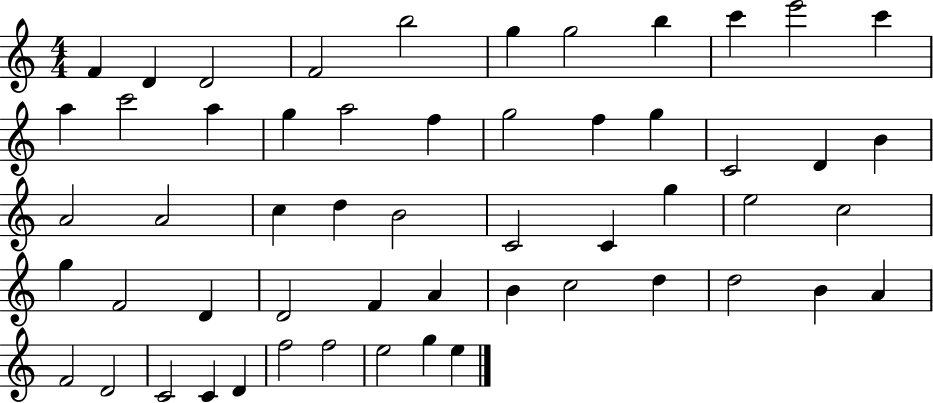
X:1
T:
M:4/4
L:1/8
K:C
F2 D2 D4 | F4 b4 | g2 g4 b2 | c'2 e'4 c'2 |
a2 c'4 a2 | g2 a4 f2 | g4 f2 g2 | C4 D2 B2 |
A4 A4 | c2 d2 B4 | C4 C2 g2 | e4 c4 |
g2 F4 D2 | D4 F2 A2 | B2 c4 d2 | d4 B2 A2 |
F4 D4 | C4 C2 D2 | f4 f4 | e4 g2 e2 |]